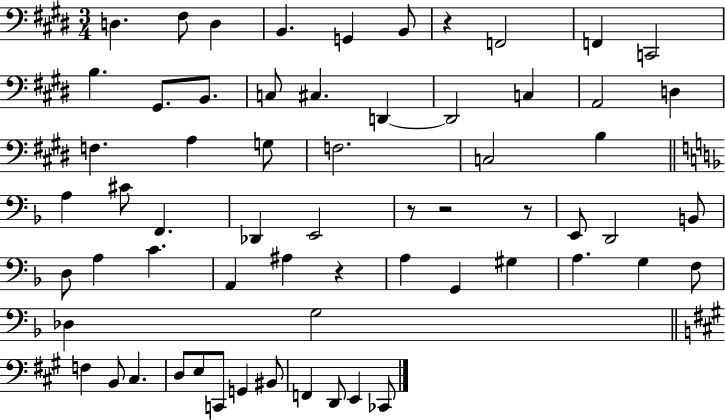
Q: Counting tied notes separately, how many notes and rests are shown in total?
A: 63